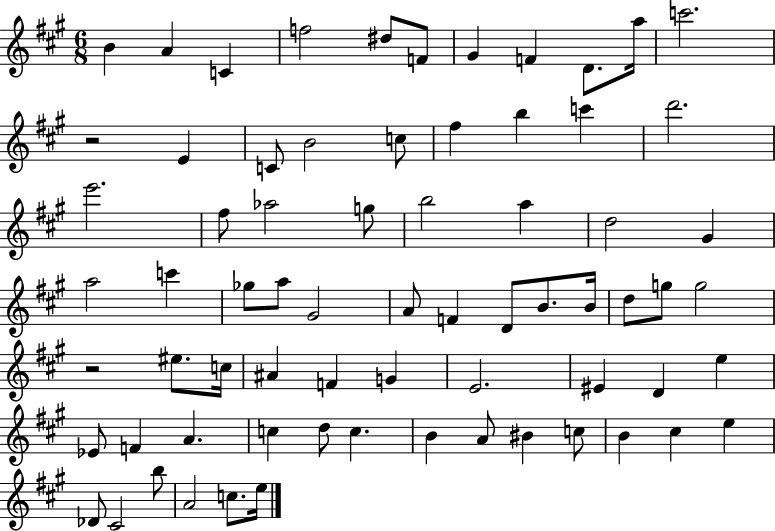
X:1
T:
M:6/8
L:1/8
K:A
B2 A2 =C2 | =f4 ^d =F | G2 =F2 D3/2 a/2 | =c'6 |
z4 E2 | =C B4 =c | f2 b2 =c'2 | d'6 |
e'6 | f _a4 =g | b4 a2 | d4 G2 |
a4 =c'2 | _g a ^G4 | A =F2 D B3/2 B/2 | d =g =g4 |
z4 ^e3/2 =c/2 | ^A2 =F2 =G2 | E6 | ^E2 D2 =e2 |
_E =F2 A3 | =c2 d =c3 | B2 A ^B2 =c | B2 c2 e2 |
_D C4 b | A4 =c3/2 e/2 |]